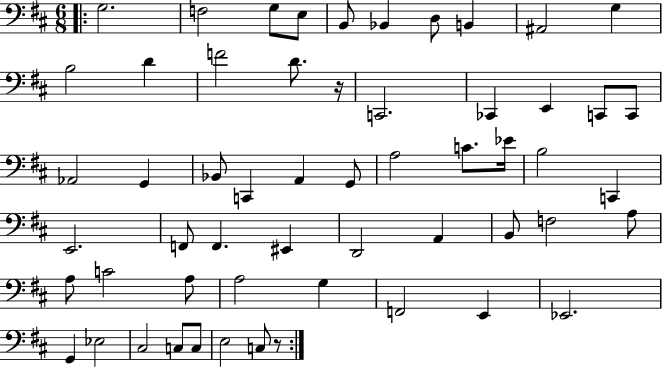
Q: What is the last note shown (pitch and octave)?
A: C3